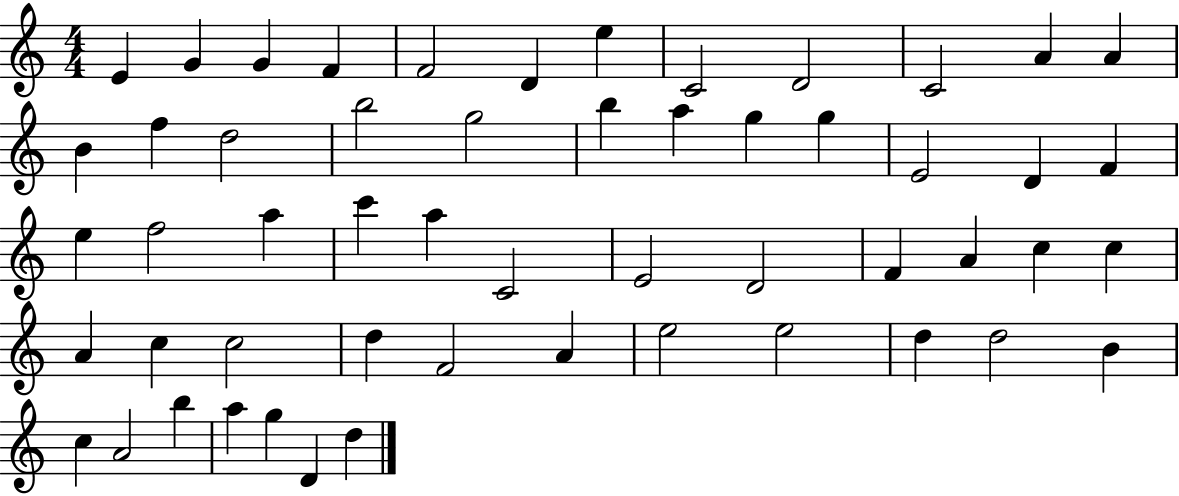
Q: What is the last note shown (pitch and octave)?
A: D5